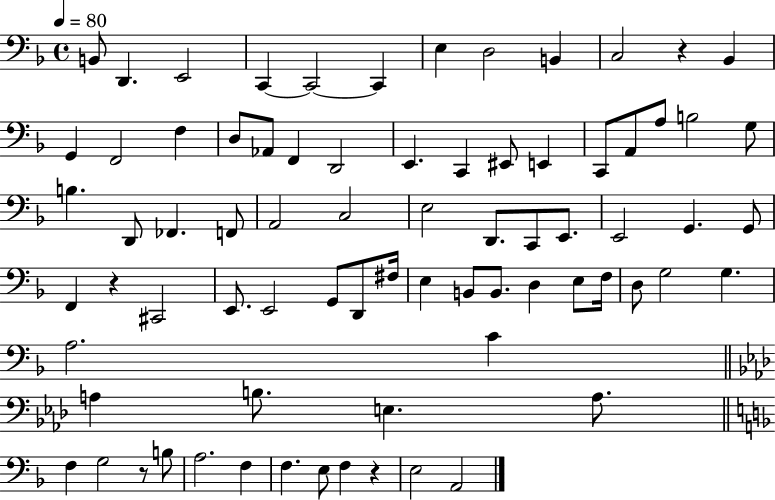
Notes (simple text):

B2/e D2/q. E2/h C2/q C2/h C2/q E3/q D3/h B2/q C3/h R/q Bb2/q G2/q F2/h F3/q D3/e Ab2/e F2/q D2/h E2/q. C2/q E#2/e E2/q C2/e A2/e A3/e B3/h G3/e B3/q. D2/e Fb2/q. F2/e A2/h C3/h E3/h D2/e. C2/e E2/e. E2/h G2/q. G2/e F2/q R/q C#2/h E2/e. E2/h G2/e D2/e F#3/s E3/q B2/e B2/e. D3/q E3/e F3/s D3/e G3/h G3/q. A3/h. C4/q A3/q B3/e. E3/q. A3/e. F3/q G3/h R/e B3/e A3/h. F3/q F3/q. E3/e F3/q R/q E3/h A2/h